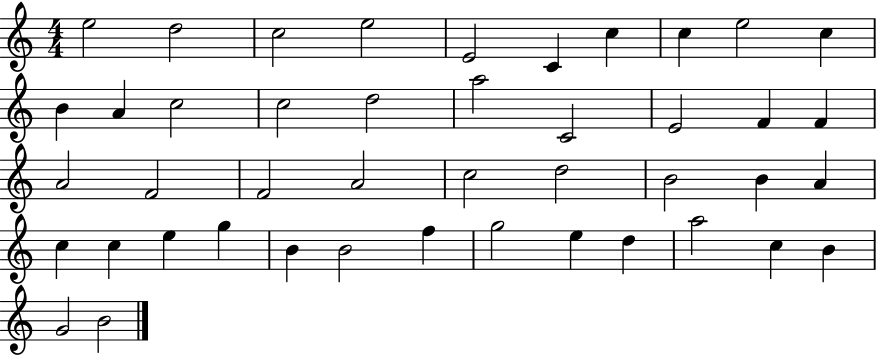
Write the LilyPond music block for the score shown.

{
  \clef treble
  \numericTimeSignature
  \time 4/4
  \key c \major
  e''2 d''2 | c''2 e''2 | e'2 c'4 c''4 | c''4 e''2 c''4 | \break b'4 a'4 c''2 | c''2 d''2 | a''2 c'2 | e'2 f'4 f'4 | \break a'2 f'2 | f'2 a'2 | c''2 d''2 | b'2 b'4 a'4 | \break c''4 c''4 e''4 g''4 | b'4 b'2 f''4 | g''2 e''4 d''4 | a''2 c''4 b'4 | \break g'2 b'2 | \bar "|."
}